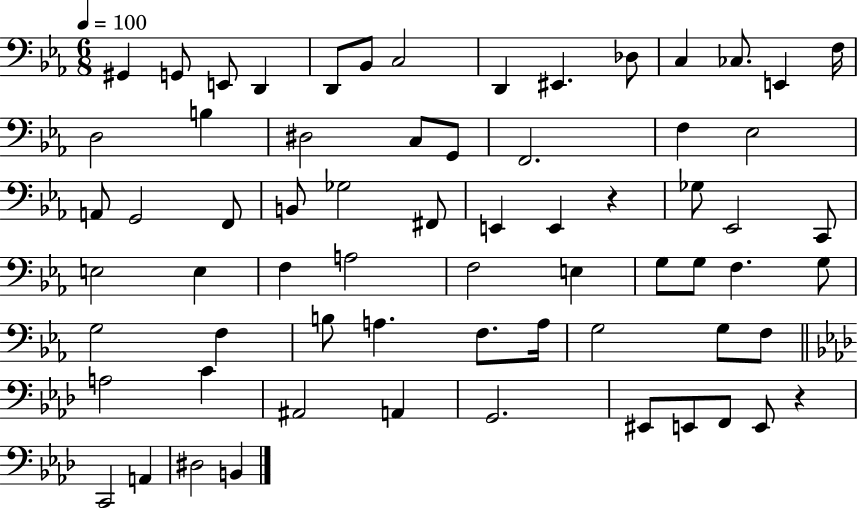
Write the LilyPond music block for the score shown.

{
  \clef bass
  \numericTimeSignature
  \time 6/8
  \key ees \major
  \tempo 4 = 100
  gis,4 g,8 e,8 d,4 | d,8 bes,8 c2 | d,4 eis,4. des8 | c4 ces8. e,4 f16 | \break d2 b4 | dis2 c8 g,8 | f,2. | f4 ees2 | \break a,8 g,2 f,8 | b,8 ges2 fis,8 | e,4 e,4 r4 | ges8 ees,2 c,8 | \break e2 e4 | f4 a2 | f2 e4 | g8 g8 f4. g8 | \break g2 f4 | b8 a4. f8. a16 | g2 g8 f8 | \bar "||" \break \key aes \major a2 c'4 | ais,2 a,4 | g,2. | eis,8 e,8 f,8 e,8 r4 | \break c,2 a,4 | dis2 b,4 | \bar "|."
}